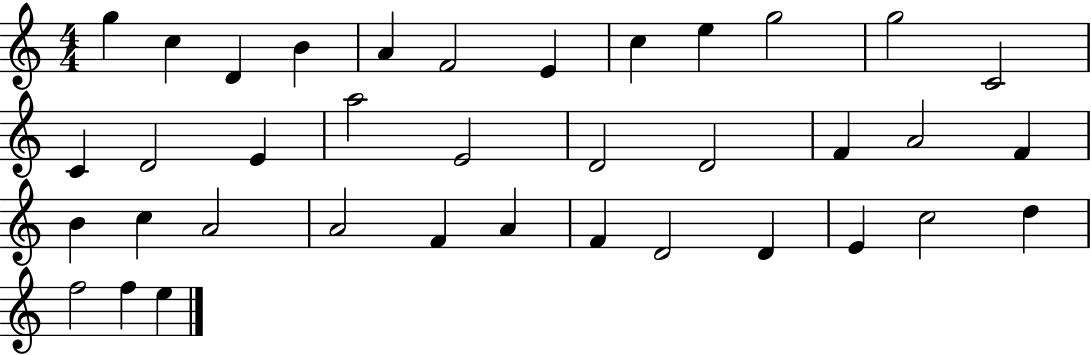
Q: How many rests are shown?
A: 0